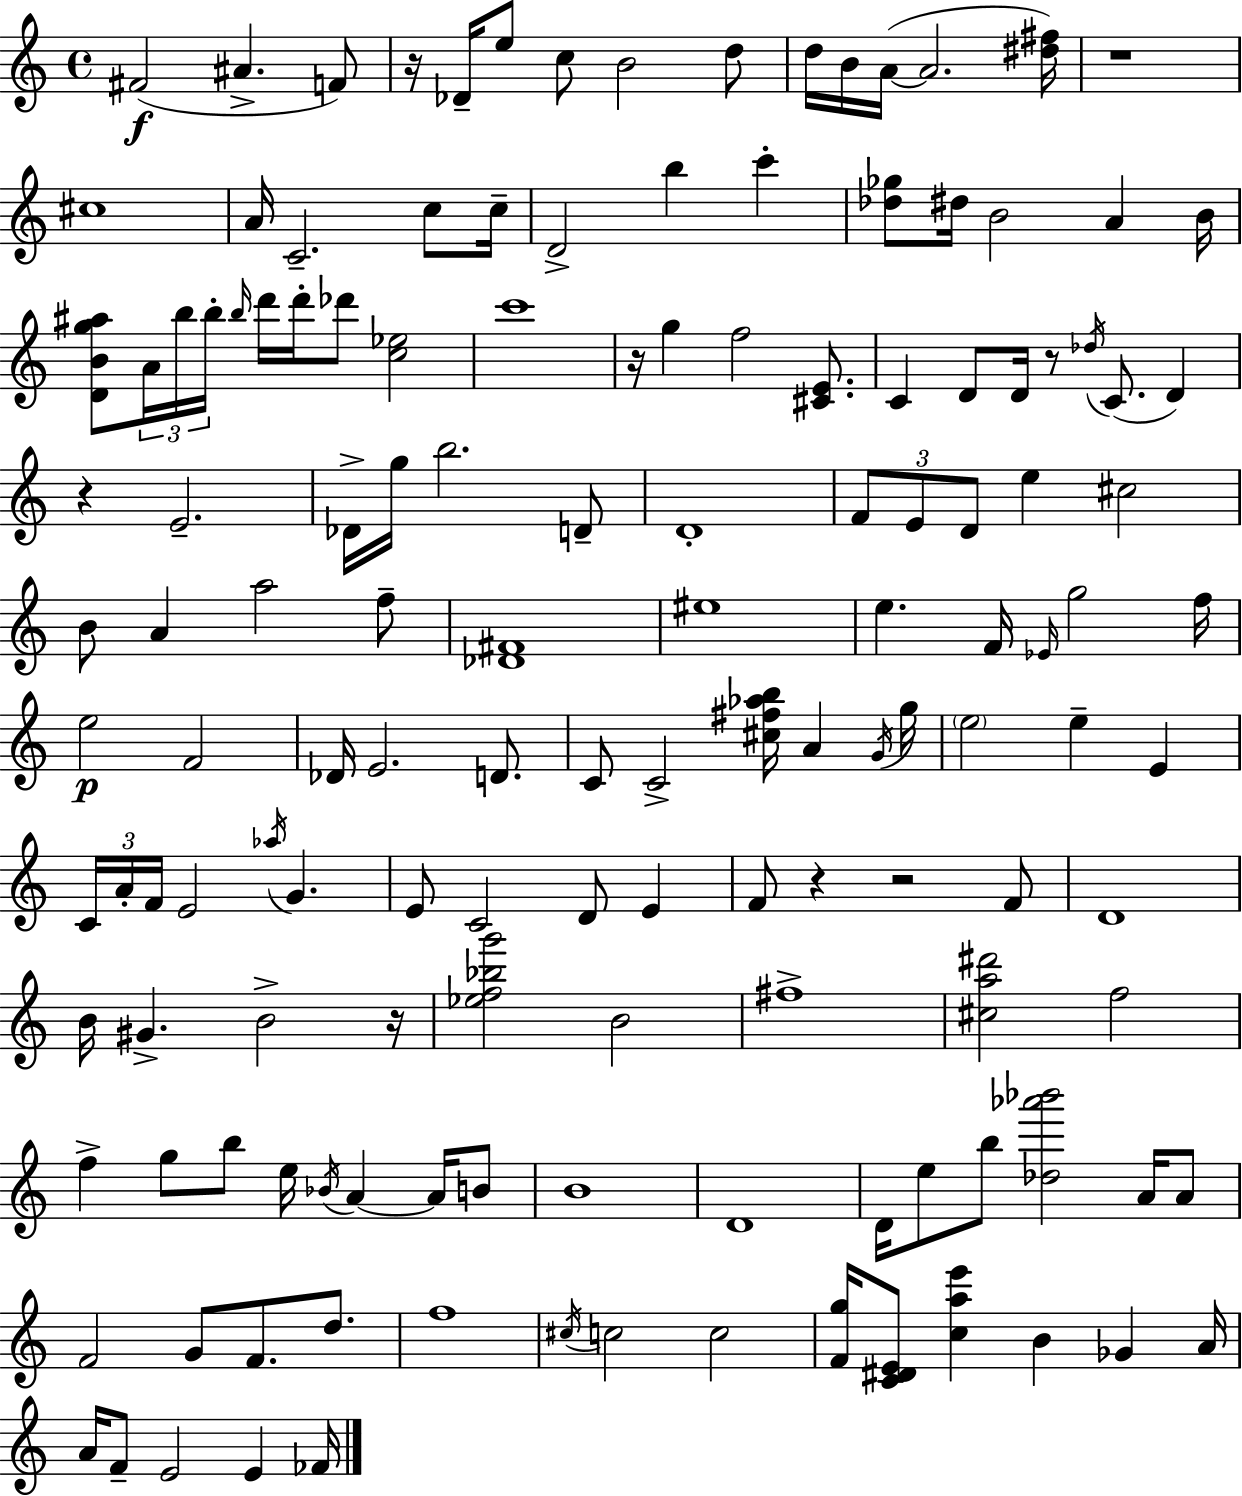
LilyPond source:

{
  \clef treble
  \time 4/4
  \defaultTimeSignature
  \key a \minor
  fis'2(\f ais'4.-> f'8) | r16 des'16-- e''8 c''8 b'2 d''8 | d''16 b'16 a'16~( a'2. <dis'' fis''>16) | r1 | \break cis''1 | a'16 c'2.-- c''8 c''16-- | d'2-> b''4 c'''4-. | <des'' ges''>8 dis''16 b'2 a'4 b'16 | \break <d' b' g'' ais''>8 \tuplet 3/2 { a'16 b''16 b''16-. } \grace { b''16 } d'''16 d'''16-. des'''8 <c'' ees''>2 | c'''1 | r16 g''4 f''2 <cis' e'>8. | c'4 d'8 d'16 r8 \acciaccatura { des''16 }( c'8. d'4) | \break r4 e'2.-- | des'16-> g''16 b''2. d'8-- | d'1-. | \tuplet 3/2 { f'8 e'8 d'8 } e''4 cis''2 | \break b'8 a'4 a''2 f''8-- | <des' fis'>1 | eis''1 | e''4. f'16 \grace { ees'16 } g''2 f''16 | \break e''2\p f'2 | des'16 e'2. d'8. | c'8 c'2-> <cis'' fis'' aes'' b''>16 a'4 \acciaccatura { g'16 } g''16 | \parenthesize e''2 e''4-- e'4 | \break \tuplet 3/2 { c'16 a'16-. f'16 } e'2 \acciaccatura { aes''16 } g'4. | e'8 c'2 d'8 e'4 | f'8 r4 r2 f'8 | d'1 | \break b'16 gis'4.-> b'2-> r16 | <ees'' f'' bes'' g'''>2 b'2 | fis''1-> | <cis'' a'' dis'''>2 f''2 | \break f''4-> g''8 b''8 e''16 \acciaccatura { bes'16 } a'4~ a'16 b'8 | b'1 | d'1 | d'16 e''8 b''8 <des'' aes''' bes'''>2 a'16 a'8 | \break f'2 g'8 f'8. d''8. | f''1 | \acciaccatura { cis''16 } c''2 c''2 | <f' g''>16 <c' dis' e'>8 <c'' a'' e'''>4 b'4 ges'4 a'16 | \break a'16 f'8-- e'2 e'4 fes'16 | \bar "|."
}